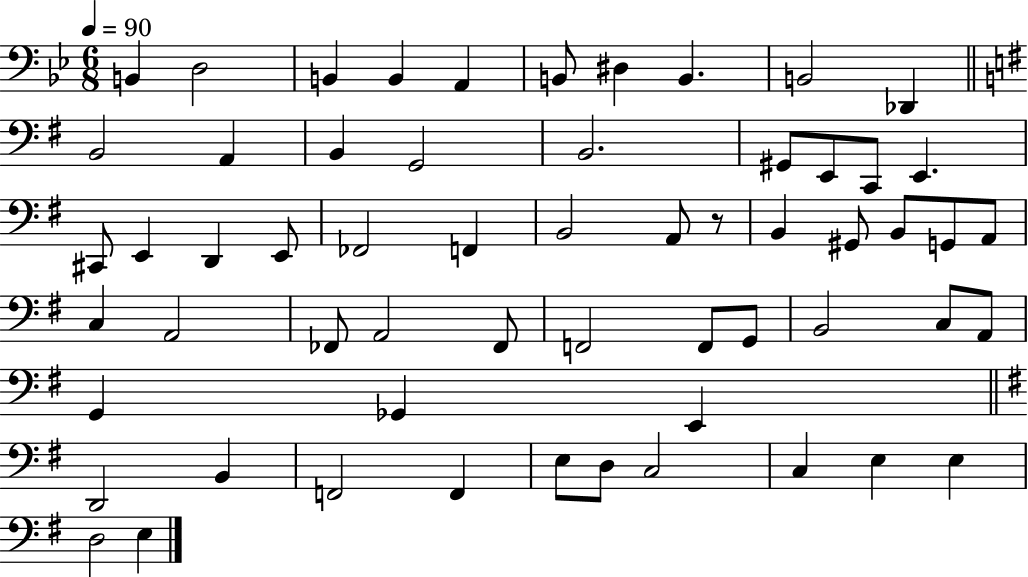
B2/q D3/h B2/q B2/q A2/q B2/e D#3/q B2/q. B2/h Db2/q B2/h A2/q B2/q G2/h B2/h. G#2/e E2/e C2/e E2/q. C#2/e E2/q D2/q E2/e Fb2/h F2/q B2/h A2/e R/e B2/q G#2/e B2/e G2/e A2/e C3/q A2/h Fb2/e A2/h Fb2/e F2/h F2/e G2/e B2/h C3/e A2/e G2/q Gb2/q E2/q D2/h B2/q F2/h F2/q E3/e D3/e C3/h C3/q E3/q E3/q D3/h E3/q